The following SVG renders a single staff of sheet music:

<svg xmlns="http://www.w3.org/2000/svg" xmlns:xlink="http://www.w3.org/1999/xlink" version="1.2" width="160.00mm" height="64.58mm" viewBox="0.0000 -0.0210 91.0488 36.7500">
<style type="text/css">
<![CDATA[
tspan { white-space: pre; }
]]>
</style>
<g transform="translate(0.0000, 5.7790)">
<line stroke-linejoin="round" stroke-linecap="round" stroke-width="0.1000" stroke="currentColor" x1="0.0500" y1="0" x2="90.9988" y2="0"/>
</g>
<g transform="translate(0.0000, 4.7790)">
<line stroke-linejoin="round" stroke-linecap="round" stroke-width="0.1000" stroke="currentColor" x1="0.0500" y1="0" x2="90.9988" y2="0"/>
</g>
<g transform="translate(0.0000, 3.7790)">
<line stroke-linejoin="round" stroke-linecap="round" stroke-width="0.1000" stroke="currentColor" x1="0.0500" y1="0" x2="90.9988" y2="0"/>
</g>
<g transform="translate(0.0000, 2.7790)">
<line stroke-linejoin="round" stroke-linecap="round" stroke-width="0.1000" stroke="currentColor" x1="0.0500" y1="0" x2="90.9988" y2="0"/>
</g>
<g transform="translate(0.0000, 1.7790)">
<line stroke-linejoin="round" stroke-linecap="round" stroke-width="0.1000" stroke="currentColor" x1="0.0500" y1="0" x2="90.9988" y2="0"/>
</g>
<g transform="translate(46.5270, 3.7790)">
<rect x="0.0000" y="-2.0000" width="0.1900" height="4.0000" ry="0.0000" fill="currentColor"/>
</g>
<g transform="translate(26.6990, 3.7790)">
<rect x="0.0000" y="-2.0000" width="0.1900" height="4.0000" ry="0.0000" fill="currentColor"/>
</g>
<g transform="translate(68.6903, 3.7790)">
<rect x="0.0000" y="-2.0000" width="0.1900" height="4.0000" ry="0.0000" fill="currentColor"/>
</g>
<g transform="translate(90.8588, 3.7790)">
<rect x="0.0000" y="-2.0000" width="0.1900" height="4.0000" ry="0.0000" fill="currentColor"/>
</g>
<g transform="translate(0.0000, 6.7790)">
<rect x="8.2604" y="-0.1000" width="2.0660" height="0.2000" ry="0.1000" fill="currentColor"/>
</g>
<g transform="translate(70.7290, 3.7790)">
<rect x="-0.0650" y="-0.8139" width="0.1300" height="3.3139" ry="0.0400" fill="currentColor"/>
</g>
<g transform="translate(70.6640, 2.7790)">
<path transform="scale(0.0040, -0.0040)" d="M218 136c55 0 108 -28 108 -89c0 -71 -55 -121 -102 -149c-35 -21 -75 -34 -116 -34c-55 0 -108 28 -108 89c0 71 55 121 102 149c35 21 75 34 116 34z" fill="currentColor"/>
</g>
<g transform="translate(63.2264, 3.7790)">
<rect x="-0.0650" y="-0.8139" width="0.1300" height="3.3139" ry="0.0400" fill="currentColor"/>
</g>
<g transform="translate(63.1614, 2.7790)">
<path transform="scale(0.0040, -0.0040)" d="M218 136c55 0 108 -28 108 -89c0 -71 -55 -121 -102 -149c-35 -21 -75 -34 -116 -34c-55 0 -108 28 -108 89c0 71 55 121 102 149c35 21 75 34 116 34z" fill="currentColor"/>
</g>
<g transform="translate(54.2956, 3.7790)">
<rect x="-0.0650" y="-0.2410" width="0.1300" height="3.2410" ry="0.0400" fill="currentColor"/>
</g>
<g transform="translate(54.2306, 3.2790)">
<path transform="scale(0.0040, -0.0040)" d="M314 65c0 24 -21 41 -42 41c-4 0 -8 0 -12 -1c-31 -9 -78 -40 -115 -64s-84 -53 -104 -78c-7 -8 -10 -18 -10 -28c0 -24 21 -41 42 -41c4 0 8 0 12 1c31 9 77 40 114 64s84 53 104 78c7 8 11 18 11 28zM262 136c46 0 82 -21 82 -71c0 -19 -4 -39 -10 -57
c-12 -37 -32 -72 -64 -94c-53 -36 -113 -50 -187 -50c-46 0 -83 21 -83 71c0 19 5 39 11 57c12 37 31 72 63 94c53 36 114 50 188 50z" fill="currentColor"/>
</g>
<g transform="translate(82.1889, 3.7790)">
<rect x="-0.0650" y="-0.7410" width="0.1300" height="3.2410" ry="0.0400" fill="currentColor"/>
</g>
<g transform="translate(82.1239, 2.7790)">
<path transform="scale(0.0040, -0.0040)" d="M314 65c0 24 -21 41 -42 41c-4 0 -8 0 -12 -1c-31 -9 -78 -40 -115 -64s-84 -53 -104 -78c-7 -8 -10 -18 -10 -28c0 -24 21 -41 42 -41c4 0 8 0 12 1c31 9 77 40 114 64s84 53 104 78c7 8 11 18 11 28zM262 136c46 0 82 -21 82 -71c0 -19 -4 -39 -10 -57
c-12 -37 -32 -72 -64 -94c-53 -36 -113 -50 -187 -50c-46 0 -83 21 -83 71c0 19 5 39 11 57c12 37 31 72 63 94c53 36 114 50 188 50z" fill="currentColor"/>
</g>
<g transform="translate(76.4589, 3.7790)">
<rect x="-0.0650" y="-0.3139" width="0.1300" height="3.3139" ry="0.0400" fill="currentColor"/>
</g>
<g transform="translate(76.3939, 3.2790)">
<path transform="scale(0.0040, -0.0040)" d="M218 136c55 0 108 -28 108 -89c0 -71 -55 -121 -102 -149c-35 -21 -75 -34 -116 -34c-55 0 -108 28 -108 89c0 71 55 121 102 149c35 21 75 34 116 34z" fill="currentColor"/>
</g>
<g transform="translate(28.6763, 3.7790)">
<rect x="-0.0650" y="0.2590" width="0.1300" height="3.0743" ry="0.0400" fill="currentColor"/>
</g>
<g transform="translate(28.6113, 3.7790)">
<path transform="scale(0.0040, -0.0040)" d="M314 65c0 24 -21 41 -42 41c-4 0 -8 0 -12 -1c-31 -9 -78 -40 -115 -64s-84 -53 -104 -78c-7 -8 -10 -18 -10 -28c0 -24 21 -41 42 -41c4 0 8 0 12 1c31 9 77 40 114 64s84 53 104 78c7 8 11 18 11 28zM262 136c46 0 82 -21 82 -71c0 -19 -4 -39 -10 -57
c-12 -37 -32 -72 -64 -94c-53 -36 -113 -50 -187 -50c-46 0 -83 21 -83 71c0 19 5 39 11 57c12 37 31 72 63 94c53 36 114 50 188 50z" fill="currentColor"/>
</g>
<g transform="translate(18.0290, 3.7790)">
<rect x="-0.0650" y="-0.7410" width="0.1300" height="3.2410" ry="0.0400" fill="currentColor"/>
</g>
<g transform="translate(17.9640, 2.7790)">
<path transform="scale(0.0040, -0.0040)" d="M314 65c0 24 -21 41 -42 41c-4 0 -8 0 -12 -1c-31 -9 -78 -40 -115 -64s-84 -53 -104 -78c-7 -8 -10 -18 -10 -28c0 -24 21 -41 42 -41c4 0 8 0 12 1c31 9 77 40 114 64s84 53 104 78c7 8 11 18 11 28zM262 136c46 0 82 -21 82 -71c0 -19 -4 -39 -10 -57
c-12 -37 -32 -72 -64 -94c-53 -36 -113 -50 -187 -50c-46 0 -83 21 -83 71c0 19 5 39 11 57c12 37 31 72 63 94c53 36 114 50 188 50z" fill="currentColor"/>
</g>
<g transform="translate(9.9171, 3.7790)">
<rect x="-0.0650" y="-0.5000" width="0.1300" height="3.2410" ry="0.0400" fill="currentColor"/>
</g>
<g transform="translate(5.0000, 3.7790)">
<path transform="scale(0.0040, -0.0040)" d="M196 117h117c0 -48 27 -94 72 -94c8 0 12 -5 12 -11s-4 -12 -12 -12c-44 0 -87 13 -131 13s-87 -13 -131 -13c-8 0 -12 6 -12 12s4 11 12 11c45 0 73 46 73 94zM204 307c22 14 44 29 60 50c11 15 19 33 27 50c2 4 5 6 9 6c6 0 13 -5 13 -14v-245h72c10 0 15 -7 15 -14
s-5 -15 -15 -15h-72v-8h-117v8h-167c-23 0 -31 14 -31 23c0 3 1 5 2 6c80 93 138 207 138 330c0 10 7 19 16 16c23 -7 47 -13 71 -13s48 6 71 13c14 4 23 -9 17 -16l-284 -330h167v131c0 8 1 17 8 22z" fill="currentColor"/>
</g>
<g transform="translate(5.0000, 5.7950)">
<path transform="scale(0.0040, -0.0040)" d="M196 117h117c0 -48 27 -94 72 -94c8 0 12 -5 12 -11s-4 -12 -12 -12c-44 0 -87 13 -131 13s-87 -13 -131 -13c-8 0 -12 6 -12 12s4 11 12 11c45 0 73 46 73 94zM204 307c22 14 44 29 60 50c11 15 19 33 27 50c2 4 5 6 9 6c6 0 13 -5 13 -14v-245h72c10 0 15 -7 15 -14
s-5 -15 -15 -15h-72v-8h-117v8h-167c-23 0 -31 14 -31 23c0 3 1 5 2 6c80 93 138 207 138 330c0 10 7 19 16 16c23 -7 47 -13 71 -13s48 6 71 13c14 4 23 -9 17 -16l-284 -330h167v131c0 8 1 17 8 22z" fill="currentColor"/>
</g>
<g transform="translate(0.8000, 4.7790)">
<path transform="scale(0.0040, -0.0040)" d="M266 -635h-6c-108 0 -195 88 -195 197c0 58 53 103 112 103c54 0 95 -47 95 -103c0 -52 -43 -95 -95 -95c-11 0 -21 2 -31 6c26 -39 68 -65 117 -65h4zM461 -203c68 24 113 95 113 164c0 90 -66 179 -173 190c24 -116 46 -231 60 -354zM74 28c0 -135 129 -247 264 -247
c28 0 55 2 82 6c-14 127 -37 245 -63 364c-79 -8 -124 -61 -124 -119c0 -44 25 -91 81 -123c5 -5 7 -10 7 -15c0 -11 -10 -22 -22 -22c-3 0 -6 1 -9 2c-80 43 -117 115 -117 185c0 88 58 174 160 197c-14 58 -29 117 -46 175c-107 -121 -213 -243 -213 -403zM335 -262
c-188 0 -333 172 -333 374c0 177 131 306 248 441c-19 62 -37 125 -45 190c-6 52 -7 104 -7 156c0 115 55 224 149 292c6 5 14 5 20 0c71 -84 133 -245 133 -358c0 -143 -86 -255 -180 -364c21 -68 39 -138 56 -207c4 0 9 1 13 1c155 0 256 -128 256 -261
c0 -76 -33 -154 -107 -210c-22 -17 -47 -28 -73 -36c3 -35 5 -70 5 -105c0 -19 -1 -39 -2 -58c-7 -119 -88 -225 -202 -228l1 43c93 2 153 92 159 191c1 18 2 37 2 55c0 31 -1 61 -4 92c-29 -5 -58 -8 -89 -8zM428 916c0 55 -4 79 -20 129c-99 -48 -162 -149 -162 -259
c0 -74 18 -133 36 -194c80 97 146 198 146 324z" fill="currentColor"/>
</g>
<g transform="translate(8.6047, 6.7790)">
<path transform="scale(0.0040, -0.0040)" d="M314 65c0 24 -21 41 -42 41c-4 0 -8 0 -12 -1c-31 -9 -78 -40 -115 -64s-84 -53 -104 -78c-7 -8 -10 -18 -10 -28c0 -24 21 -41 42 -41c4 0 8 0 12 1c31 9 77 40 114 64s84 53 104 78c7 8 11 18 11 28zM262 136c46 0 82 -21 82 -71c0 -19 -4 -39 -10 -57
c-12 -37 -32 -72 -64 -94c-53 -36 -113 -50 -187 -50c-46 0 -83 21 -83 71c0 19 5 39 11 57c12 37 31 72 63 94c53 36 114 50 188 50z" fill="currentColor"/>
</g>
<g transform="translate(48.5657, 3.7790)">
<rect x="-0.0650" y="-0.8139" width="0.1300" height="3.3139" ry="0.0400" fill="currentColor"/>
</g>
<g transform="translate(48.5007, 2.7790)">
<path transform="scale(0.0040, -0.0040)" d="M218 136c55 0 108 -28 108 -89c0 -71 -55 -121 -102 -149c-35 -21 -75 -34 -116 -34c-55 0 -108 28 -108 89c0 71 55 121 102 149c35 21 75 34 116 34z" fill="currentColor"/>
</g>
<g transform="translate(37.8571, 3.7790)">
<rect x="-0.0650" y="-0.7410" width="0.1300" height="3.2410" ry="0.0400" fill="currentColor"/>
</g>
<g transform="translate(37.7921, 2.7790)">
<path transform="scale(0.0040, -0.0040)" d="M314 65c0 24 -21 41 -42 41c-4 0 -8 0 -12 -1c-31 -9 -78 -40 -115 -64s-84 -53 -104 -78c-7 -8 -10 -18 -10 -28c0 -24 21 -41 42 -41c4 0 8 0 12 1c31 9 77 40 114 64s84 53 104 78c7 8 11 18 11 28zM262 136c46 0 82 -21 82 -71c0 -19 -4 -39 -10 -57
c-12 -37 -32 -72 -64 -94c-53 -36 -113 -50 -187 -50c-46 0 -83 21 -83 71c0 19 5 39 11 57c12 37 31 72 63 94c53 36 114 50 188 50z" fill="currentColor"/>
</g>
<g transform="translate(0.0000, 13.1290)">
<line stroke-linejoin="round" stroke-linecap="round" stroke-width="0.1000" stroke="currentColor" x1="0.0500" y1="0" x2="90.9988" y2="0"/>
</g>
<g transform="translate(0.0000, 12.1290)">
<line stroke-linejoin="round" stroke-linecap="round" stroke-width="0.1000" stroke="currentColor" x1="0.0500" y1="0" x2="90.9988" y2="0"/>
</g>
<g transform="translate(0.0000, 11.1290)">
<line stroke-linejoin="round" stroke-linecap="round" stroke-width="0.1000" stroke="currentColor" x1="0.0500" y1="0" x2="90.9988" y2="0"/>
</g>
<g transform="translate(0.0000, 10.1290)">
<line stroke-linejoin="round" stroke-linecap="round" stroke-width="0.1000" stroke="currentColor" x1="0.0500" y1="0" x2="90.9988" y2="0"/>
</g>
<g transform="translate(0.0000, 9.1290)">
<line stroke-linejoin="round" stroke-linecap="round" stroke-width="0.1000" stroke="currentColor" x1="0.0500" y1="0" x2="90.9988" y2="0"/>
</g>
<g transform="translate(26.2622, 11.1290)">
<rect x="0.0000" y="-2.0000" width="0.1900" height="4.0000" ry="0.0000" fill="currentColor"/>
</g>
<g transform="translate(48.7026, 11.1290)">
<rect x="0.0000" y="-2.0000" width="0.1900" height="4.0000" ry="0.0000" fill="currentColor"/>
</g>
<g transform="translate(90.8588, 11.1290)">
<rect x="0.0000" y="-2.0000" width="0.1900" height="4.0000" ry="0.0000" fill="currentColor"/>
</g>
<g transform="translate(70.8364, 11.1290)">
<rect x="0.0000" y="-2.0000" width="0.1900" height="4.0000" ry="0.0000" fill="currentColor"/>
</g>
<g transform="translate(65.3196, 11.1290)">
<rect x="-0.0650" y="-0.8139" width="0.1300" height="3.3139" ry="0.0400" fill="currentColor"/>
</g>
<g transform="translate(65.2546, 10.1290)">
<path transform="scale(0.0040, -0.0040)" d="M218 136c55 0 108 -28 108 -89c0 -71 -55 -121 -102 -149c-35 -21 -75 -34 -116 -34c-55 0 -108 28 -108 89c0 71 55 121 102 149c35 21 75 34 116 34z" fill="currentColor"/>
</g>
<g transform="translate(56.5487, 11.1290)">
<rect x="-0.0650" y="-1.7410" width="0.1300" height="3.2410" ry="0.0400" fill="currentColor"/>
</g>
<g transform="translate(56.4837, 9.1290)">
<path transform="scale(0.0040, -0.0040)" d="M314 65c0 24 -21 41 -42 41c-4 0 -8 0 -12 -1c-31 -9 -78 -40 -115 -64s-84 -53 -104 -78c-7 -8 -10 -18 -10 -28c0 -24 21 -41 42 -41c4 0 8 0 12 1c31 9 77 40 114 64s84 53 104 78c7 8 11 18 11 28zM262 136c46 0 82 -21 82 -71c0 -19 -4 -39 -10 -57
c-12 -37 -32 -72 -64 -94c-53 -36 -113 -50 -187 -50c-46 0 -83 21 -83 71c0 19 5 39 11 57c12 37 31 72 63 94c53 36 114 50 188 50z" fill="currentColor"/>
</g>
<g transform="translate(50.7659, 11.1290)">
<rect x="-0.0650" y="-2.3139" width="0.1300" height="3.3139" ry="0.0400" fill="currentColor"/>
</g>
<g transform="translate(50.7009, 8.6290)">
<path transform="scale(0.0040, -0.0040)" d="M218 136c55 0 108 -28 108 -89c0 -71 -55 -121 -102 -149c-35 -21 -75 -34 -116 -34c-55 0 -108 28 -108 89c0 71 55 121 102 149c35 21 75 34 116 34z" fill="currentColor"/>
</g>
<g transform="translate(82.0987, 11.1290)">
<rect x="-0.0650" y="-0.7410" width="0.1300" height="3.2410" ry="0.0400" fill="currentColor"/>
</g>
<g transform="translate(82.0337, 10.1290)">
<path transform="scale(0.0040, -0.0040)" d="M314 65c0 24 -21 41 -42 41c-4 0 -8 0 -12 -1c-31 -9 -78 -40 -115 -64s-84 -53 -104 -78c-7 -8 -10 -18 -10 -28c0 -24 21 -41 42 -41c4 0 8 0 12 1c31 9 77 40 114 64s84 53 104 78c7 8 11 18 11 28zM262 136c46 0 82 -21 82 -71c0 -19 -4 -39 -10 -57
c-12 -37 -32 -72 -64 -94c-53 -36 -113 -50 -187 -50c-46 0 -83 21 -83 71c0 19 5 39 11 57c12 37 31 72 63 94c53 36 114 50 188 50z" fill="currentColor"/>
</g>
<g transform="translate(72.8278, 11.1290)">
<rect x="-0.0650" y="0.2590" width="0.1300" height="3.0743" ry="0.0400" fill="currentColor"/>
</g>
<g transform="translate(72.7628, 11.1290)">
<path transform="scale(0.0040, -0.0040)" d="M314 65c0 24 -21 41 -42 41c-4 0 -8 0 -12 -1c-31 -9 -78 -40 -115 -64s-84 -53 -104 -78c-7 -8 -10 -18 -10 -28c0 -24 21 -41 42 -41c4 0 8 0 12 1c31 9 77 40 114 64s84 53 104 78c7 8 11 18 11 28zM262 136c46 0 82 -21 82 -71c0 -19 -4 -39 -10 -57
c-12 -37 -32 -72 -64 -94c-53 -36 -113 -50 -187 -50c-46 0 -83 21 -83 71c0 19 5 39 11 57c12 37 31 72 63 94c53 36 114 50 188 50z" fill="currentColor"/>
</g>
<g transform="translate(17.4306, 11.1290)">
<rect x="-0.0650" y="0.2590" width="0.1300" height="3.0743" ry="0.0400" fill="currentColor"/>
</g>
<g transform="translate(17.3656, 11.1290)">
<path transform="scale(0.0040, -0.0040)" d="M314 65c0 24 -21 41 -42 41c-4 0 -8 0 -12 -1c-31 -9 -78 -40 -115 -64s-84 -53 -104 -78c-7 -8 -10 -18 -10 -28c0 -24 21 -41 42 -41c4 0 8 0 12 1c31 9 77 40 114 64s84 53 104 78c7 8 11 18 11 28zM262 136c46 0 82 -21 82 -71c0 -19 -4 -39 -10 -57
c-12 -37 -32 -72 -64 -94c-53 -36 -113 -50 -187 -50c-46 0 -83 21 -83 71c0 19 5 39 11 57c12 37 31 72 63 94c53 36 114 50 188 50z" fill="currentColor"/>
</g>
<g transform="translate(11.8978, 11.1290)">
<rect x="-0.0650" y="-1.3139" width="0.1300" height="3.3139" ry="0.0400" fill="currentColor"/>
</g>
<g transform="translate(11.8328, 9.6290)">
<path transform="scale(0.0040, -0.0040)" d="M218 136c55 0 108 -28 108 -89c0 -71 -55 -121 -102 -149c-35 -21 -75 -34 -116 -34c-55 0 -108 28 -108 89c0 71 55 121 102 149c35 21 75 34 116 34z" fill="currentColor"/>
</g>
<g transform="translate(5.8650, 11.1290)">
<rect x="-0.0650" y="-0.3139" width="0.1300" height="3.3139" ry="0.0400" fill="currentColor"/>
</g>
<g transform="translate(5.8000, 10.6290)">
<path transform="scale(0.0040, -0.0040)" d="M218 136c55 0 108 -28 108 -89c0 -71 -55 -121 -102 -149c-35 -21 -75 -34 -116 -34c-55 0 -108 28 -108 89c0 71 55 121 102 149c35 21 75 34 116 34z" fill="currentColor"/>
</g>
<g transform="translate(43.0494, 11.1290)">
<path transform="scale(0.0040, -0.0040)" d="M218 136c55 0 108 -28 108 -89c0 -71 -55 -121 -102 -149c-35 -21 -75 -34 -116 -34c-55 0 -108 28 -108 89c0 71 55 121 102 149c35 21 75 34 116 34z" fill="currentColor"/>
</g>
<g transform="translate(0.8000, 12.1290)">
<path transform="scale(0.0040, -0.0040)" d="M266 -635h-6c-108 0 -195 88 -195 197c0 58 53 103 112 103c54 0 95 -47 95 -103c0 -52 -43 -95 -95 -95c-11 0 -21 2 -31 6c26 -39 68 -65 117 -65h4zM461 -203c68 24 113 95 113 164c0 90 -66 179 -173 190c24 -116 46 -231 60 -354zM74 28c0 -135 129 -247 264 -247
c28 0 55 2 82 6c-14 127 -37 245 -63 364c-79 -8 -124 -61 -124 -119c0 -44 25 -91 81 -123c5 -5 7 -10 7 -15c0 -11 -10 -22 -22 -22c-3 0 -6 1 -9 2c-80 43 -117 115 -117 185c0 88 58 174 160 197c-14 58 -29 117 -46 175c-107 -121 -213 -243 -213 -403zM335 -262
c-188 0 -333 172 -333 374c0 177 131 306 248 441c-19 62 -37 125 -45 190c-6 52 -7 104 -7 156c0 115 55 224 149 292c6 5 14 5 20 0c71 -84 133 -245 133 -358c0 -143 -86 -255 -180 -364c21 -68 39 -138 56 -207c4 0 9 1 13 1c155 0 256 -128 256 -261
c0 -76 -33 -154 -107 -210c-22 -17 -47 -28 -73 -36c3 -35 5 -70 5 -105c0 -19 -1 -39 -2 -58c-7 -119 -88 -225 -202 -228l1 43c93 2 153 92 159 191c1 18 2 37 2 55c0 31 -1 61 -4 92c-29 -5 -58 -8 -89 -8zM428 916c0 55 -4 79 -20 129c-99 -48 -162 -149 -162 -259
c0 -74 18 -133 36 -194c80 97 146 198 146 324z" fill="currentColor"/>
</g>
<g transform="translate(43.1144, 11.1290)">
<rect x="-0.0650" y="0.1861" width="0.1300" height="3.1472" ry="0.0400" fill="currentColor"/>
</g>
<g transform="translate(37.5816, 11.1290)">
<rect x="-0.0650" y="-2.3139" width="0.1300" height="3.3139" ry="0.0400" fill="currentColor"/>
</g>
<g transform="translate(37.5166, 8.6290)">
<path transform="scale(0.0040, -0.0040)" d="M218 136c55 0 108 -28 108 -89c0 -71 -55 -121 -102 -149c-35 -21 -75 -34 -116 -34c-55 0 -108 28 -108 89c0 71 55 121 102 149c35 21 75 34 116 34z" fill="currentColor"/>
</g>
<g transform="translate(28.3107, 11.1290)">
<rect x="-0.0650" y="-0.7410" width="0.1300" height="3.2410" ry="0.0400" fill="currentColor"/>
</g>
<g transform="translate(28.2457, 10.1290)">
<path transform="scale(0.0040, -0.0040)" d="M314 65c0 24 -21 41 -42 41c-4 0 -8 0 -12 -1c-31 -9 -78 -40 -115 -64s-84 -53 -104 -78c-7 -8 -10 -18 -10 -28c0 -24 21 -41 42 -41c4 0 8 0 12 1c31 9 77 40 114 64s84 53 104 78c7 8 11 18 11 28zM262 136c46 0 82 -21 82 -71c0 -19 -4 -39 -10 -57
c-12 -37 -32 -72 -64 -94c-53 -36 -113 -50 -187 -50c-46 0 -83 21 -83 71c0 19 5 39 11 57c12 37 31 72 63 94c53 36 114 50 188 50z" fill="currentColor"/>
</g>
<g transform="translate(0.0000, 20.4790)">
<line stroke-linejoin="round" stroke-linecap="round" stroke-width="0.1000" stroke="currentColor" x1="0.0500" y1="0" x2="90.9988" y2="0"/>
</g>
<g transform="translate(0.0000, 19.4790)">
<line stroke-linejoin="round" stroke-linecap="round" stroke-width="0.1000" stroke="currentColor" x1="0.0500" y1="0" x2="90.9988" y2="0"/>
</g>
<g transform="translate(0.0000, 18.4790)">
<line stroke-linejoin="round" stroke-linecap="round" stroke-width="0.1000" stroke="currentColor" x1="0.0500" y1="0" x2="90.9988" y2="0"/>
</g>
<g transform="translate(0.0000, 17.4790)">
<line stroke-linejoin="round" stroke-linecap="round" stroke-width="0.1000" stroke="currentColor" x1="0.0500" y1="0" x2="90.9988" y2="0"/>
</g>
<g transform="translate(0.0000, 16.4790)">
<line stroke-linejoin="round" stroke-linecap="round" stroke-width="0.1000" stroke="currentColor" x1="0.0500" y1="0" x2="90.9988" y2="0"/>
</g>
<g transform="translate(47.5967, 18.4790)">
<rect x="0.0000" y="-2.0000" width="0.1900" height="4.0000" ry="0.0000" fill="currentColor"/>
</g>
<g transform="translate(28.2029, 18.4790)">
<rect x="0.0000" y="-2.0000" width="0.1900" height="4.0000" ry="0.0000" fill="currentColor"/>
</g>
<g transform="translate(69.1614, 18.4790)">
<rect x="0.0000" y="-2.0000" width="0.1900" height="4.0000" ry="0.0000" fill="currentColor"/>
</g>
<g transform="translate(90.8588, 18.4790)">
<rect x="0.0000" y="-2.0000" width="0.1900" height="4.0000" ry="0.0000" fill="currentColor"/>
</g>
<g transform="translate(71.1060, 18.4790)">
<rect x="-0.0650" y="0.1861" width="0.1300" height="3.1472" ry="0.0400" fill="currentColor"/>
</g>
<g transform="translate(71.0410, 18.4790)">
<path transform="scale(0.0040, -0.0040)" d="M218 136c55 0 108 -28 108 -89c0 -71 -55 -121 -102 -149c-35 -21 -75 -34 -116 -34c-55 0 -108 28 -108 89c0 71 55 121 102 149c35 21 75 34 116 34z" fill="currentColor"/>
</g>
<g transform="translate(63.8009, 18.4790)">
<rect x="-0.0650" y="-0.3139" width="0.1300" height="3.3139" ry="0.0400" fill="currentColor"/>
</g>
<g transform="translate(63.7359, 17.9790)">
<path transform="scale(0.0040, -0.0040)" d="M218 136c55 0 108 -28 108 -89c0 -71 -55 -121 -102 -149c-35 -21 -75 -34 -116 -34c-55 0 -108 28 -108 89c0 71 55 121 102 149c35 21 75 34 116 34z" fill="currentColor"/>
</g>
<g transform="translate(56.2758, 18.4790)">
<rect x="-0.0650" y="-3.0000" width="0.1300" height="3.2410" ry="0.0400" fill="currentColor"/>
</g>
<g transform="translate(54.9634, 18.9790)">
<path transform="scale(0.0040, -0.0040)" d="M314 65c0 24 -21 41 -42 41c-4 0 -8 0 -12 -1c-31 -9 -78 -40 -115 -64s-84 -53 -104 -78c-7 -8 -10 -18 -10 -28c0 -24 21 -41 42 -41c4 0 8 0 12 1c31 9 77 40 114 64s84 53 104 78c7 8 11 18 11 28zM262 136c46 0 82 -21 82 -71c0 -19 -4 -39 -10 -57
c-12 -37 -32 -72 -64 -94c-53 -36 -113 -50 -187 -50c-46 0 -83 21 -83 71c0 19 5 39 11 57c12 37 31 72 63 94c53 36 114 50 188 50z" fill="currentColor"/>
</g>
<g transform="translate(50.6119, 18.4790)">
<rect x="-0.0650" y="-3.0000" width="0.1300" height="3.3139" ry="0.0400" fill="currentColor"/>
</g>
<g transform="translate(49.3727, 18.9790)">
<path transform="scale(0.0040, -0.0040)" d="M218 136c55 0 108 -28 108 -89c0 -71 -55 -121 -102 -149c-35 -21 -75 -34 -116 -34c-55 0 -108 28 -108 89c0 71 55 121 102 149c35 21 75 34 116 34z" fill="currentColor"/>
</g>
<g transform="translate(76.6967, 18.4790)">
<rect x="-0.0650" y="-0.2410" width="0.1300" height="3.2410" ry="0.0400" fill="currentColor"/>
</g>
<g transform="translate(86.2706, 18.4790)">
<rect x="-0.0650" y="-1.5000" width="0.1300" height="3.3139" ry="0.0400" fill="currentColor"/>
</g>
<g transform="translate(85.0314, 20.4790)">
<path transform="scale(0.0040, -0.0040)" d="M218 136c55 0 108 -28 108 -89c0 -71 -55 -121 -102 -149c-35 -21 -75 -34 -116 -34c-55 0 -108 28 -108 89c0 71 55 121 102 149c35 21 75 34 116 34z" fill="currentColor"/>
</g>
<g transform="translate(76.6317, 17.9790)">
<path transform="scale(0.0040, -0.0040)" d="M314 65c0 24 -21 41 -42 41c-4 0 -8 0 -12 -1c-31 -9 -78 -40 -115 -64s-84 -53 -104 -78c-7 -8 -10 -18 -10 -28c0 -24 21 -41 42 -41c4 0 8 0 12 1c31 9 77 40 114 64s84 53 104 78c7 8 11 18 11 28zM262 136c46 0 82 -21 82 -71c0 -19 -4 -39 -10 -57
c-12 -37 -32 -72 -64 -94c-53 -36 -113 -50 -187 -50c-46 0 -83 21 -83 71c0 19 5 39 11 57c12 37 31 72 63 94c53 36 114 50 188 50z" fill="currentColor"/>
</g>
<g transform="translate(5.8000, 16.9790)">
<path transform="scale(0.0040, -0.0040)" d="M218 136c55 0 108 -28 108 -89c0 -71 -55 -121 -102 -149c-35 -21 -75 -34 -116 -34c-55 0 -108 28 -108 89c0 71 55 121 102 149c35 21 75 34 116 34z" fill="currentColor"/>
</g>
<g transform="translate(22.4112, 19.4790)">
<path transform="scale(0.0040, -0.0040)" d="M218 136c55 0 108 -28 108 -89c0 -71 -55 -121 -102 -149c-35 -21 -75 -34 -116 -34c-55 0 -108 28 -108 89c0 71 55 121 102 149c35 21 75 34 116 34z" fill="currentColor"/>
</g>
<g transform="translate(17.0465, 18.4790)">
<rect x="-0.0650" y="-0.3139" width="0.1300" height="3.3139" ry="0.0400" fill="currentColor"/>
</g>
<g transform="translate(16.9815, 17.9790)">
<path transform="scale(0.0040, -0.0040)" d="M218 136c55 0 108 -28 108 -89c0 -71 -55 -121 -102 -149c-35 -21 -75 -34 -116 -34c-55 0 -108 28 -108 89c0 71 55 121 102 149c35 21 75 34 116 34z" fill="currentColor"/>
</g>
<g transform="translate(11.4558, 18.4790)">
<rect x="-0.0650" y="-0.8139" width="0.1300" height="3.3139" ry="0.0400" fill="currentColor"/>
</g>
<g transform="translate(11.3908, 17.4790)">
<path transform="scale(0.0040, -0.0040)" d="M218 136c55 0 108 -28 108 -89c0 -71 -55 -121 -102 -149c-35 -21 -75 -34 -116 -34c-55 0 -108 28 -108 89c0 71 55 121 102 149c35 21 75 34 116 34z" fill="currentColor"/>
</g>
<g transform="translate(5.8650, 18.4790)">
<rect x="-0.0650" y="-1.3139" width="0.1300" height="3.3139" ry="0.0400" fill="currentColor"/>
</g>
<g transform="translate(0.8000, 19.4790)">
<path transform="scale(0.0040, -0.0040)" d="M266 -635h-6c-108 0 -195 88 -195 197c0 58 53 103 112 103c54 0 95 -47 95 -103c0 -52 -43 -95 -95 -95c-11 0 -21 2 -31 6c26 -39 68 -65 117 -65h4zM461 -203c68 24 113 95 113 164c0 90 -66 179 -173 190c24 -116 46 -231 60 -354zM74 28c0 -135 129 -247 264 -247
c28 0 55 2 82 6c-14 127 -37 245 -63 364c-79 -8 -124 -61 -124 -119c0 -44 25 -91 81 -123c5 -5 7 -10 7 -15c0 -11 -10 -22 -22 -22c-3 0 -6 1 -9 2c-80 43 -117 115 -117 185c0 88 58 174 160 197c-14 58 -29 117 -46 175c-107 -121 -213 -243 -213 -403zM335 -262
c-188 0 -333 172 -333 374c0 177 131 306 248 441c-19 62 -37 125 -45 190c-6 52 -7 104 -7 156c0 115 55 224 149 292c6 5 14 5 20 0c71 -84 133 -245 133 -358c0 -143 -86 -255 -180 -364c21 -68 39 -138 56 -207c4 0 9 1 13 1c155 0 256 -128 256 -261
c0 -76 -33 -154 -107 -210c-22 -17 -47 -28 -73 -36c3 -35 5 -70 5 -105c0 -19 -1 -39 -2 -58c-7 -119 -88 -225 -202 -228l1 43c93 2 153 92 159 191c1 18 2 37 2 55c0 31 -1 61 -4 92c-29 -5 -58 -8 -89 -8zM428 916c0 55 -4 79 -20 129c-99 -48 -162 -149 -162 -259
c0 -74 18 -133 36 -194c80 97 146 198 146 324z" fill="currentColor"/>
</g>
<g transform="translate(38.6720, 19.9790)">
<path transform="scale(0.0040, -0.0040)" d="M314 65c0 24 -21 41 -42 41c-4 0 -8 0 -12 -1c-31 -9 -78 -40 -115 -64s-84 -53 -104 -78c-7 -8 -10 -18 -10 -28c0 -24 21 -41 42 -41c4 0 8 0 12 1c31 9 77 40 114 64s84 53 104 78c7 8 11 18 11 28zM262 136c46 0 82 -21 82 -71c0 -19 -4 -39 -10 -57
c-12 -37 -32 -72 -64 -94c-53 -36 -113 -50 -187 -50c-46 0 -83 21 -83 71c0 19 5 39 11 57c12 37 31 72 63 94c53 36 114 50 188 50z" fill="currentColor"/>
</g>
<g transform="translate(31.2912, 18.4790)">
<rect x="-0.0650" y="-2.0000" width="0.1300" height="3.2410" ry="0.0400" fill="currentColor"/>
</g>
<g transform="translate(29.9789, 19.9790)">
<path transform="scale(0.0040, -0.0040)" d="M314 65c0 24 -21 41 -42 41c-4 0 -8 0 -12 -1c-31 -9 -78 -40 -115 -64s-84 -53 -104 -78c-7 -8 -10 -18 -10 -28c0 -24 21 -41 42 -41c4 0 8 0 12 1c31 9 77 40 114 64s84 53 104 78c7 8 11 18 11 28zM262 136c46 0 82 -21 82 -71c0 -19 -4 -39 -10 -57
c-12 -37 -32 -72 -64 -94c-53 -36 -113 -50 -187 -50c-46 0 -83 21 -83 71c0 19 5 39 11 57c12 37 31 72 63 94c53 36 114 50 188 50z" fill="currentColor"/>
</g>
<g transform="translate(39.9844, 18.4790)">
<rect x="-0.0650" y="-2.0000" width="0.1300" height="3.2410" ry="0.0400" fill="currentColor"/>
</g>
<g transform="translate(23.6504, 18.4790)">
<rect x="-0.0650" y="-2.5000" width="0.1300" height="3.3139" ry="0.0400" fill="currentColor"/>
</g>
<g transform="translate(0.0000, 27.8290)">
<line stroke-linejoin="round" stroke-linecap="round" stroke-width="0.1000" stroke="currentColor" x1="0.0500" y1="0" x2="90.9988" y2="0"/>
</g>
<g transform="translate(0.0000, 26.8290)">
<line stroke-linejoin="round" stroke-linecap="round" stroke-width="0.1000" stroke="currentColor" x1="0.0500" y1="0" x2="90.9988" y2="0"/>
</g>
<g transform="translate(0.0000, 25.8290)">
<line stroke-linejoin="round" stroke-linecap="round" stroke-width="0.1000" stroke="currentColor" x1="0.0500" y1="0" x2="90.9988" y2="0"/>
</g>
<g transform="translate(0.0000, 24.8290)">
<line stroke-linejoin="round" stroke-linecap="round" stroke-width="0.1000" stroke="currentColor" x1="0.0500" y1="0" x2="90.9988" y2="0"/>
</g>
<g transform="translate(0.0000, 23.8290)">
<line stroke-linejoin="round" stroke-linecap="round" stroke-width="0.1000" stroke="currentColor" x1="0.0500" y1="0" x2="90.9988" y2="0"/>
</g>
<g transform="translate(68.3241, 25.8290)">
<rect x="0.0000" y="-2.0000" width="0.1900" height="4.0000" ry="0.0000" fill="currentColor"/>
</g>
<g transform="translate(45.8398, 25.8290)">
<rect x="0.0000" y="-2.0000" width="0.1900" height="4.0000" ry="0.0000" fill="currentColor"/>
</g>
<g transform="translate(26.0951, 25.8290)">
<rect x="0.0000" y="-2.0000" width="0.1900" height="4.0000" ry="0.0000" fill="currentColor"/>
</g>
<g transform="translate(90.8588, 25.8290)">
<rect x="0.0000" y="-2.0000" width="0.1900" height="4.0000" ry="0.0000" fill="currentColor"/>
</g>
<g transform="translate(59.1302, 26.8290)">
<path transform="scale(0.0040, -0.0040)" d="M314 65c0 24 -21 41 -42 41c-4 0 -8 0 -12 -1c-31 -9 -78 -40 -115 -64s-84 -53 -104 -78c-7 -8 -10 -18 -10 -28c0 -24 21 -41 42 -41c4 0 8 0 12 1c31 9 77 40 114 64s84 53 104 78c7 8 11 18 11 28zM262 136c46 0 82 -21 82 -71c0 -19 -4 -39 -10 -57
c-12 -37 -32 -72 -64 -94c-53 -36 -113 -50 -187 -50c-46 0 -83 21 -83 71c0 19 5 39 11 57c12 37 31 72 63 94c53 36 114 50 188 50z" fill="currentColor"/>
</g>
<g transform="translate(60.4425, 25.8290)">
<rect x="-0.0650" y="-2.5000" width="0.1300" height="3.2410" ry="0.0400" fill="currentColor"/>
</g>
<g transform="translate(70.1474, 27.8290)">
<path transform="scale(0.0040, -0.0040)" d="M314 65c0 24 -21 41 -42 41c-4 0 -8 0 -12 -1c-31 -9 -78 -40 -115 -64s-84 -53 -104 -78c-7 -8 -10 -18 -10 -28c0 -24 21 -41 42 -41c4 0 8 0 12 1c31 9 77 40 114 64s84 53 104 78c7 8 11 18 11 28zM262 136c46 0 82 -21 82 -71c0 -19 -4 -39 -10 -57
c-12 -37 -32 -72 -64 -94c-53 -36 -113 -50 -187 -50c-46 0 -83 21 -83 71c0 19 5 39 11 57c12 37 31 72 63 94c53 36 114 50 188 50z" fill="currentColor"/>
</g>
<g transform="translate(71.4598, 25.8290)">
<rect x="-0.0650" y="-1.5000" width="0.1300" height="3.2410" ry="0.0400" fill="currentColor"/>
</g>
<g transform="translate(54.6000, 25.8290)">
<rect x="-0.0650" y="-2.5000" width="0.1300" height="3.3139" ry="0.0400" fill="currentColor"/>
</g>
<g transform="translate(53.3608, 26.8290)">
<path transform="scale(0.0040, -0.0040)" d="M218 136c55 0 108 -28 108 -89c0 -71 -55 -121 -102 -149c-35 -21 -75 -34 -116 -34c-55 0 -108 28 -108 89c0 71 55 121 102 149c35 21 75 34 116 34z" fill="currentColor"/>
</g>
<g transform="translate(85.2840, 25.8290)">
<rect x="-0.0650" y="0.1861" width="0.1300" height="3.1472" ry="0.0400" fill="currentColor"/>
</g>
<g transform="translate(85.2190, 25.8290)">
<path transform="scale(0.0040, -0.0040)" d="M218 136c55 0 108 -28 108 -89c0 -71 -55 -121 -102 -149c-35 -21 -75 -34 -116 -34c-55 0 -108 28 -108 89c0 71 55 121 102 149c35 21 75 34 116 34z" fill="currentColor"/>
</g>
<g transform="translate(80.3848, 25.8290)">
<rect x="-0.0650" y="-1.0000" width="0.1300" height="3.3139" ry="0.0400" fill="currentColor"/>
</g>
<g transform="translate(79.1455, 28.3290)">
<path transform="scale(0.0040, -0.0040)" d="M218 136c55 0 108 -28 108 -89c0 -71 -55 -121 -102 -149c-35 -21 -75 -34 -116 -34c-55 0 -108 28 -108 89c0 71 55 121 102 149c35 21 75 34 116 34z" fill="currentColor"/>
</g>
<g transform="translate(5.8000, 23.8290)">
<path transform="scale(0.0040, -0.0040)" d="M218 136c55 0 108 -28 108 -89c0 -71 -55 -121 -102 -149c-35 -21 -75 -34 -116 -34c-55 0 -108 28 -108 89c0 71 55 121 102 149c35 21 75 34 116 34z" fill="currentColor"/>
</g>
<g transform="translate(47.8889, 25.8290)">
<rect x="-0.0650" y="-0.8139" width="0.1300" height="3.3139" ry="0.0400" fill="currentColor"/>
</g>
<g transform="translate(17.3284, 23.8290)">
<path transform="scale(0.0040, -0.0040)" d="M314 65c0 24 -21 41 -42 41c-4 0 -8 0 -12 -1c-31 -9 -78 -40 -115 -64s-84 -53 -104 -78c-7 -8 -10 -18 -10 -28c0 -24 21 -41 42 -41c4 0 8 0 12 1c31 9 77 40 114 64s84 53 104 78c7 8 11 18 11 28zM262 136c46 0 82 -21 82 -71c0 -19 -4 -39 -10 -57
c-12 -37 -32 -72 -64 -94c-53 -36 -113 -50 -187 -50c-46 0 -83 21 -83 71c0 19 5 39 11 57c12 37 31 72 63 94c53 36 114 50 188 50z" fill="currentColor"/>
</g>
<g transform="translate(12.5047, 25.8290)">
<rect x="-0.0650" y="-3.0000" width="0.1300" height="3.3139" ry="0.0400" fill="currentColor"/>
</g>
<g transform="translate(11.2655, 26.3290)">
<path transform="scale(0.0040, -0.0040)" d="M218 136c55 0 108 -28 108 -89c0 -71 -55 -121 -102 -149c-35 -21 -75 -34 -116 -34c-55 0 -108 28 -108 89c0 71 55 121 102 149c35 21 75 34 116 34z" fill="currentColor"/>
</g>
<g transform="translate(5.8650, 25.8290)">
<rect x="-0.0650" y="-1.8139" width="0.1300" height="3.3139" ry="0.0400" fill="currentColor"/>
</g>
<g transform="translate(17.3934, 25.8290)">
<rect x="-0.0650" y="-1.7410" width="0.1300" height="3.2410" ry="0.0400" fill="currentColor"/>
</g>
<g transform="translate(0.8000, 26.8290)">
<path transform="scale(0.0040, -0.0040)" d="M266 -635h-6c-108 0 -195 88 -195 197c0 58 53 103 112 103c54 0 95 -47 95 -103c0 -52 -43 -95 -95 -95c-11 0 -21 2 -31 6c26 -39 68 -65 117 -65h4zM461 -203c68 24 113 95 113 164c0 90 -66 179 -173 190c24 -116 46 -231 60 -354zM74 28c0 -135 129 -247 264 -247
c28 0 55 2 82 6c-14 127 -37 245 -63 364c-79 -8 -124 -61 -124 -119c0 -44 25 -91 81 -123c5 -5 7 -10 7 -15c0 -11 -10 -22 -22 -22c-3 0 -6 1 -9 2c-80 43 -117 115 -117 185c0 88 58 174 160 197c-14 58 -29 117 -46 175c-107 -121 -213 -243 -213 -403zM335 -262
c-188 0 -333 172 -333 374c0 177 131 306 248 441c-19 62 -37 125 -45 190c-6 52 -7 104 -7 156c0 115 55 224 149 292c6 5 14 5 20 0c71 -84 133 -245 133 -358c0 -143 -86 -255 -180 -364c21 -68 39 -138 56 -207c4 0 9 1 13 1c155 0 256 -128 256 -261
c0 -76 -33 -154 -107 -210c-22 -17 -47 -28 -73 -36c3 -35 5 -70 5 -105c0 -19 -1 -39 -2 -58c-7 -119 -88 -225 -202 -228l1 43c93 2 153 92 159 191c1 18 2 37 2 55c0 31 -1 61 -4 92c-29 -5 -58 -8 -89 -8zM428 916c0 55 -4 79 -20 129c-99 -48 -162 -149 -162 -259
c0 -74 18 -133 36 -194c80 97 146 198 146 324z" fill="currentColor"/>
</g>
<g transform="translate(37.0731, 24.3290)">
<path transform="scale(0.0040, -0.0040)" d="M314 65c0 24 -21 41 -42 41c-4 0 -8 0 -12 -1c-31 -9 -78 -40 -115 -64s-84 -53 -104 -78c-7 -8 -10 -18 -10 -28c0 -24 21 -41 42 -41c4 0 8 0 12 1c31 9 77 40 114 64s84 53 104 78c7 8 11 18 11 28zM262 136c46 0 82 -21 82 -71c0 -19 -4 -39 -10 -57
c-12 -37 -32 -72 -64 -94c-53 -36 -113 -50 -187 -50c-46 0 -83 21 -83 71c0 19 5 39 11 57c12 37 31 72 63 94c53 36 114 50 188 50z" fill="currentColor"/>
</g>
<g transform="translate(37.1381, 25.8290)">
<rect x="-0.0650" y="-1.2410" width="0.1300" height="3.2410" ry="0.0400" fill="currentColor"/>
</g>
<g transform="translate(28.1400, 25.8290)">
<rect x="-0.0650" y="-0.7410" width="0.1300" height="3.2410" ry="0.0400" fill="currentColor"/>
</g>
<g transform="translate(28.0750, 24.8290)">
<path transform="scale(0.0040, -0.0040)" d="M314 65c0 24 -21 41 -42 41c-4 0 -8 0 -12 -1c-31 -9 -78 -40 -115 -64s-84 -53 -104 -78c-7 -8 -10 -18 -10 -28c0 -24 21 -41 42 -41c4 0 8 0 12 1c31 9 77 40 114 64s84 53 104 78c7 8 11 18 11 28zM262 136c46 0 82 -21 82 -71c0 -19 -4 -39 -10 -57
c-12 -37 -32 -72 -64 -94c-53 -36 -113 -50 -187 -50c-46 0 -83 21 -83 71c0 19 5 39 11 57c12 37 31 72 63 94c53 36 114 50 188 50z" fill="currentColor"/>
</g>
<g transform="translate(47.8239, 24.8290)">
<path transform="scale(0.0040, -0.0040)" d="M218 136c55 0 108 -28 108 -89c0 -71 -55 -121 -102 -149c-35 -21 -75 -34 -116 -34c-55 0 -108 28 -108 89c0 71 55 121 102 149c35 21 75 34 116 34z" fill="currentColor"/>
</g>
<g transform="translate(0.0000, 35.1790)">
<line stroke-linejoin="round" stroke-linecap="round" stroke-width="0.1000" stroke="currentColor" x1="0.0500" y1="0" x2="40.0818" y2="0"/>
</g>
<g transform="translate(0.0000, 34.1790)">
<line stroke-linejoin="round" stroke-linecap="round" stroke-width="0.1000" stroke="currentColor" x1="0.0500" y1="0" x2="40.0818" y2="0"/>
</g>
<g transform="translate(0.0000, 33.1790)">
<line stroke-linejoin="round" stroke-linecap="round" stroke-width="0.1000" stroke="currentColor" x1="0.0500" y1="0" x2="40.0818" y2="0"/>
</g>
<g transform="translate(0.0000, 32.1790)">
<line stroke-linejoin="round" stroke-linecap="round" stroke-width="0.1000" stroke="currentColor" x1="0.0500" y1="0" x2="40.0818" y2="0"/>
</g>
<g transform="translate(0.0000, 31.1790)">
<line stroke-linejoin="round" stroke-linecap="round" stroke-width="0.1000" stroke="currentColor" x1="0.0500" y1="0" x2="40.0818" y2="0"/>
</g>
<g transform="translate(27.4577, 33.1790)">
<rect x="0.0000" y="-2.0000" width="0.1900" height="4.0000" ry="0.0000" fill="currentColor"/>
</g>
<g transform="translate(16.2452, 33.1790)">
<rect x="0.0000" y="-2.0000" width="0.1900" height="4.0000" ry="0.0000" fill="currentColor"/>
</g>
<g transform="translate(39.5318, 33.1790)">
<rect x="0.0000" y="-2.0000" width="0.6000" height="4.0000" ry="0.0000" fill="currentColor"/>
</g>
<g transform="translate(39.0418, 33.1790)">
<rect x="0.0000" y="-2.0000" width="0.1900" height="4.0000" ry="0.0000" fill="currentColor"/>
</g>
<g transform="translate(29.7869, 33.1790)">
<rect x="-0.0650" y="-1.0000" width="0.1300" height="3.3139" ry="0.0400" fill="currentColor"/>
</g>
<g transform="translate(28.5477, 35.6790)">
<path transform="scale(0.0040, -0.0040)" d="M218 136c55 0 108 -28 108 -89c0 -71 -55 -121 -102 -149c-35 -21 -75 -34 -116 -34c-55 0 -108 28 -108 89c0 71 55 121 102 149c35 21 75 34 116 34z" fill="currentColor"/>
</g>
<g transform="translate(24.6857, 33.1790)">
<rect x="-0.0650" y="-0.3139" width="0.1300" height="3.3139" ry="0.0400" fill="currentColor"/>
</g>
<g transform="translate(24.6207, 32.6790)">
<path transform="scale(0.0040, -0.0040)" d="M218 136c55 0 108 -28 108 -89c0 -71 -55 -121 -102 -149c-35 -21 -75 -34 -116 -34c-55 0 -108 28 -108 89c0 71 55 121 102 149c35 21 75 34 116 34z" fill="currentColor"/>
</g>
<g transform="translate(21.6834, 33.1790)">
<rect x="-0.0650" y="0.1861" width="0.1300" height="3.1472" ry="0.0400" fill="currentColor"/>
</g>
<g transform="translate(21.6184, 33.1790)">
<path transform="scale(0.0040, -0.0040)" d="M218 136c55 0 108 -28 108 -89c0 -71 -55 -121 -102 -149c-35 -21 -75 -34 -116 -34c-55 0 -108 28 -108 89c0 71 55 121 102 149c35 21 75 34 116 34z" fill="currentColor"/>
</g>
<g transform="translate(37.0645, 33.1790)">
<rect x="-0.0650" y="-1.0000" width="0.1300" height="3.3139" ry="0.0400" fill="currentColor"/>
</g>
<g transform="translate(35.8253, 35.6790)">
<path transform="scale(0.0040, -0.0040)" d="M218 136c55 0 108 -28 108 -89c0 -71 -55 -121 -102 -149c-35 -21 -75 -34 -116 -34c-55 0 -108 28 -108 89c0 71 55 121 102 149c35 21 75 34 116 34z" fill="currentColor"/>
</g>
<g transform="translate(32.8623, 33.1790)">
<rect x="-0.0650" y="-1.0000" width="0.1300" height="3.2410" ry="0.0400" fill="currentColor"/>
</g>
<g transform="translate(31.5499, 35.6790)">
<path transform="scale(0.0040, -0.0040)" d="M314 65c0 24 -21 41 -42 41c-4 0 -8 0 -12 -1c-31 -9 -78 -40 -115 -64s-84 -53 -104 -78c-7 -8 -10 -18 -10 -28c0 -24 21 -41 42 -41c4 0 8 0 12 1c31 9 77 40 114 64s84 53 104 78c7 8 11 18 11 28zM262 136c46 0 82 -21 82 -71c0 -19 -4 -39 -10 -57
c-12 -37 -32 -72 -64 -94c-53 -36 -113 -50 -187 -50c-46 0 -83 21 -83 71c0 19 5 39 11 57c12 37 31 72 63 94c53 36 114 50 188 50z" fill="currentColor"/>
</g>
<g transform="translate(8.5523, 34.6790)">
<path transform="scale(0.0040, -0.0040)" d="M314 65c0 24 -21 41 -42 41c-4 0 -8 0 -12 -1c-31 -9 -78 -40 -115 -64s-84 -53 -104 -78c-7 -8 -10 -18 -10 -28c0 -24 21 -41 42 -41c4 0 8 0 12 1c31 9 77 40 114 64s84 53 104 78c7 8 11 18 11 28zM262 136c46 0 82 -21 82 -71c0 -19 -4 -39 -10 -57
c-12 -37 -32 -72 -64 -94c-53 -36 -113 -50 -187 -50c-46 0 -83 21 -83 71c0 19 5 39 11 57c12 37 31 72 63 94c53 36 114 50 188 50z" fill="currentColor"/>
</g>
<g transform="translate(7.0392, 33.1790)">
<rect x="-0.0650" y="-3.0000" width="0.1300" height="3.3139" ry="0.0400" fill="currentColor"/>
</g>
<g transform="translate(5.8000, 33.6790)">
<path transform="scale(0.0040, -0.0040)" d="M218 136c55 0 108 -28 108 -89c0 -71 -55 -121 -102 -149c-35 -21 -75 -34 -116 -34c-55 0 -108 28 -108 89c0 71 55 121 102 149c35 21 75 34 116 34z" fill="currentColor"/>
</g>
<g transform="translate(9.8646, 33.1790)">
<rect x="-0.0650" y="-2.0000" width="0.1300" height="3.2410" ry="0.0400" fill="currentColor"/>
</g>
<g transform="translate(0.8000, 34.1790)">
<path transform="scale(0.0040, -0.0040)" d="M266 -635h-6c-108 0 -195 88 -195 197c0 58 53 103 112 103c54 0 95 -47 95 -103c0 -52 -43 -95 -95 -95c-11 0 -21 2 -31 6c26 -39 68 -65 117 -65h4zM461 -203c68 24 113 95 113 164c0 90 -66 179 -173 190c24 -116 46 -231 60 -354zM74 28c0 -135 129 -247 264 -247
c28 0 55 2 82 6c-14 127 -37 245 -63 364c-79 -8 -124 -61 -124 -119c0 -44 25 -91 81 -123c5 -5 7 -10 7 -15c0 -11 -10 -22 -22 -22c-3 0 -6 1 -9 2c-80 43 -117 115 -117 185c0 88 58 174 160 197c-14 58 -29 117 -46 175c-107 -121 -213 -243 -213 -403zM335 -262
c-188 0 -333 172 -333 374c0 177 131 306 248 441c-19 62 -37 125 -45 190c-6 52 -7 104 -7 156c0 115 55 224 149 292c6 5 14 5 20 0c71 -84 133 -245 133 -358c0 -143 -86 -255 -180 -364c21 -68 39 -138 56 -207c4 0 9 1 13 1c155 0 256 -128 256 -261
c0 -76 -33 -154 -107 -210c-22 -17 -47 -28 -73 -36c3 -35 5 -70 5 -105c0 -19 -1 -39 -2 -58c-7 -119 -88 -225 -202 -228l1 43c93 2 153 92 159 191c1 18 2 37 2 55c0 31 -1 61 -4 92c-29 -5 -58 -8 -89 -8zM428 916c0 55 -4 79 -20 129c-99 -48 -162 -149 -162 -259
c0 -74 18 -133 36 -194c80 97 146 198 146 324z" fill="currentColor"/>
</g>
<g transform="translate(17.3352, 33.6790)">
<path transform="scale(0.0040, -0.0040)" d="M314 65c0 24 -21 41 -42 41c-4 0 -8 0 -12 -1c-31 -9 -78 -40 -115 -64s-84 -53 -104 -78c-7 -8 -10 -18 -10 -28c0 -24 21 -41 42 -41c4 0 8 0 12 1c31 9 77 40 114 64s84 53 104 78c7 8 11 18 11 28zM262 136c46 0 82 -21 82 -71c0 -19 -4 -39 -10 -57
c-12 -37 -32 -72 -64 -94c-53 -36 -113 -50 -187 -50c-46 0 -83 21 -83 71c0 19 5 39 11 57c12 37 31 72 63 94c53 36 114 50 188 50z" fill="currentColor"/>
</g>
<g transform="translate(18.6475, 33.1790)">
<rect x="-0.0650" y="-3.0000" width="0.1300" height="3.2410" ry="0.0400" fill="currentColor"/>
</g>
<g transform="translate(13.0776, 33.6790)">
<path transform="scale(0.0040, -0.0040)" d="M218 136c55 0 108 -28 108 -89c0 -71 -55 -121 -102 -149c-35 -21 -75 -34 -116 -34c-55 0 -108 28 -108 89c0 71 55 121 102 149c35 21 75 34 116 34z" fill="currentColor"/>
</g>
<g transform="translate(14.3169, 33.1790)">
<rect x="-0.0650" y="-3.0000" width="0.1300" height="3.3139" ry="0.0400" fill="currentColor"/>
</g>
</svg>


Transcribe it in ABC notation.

X:1
T:
M:4/4
L:1/8
K:C
C4 d4 | B4 d4 | d2 c4 d2 | d2 c2 d4 |
c2 e2 B4 | d4 g2 B2 | g2 f4 d2 | B4 d4 |
e2 d2 c2 G2 | F4 F4 | A2 A4 c2 | B2 c4 E2 |
f2 A2 f4 | d4 e4 | d2 G2 G4 | E4 D2 B2 |
A2 F4 A2 | A4 B2 c2 | D2 D4 D2 |]